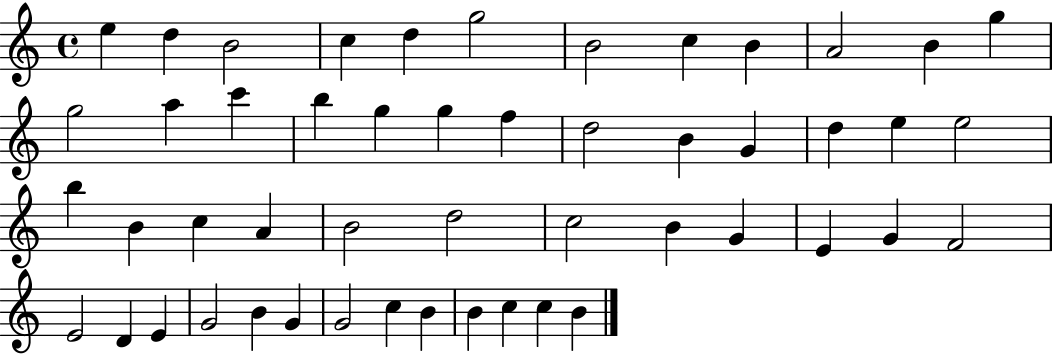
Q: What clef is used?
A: treble